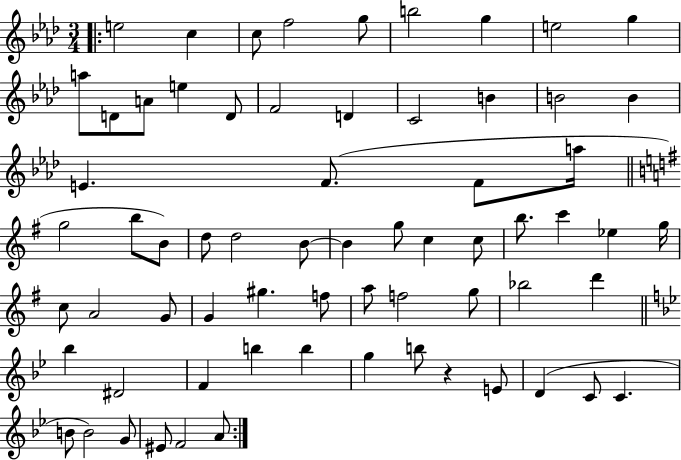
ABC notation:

X:1
T:
M:3/4
L:1/8
K:Ab
|: =e4 c2 | c f4 g | =b4 g2 | =e4 g2 |
=a =D =A =e2 =D | F4 =D2 | C4 =B2 | =B4 =B2 |
=E3 (F3/2 F =a/2 ||
K:G
g4 b B) | d d4 B- | B2 g c2 c | b3/2 c'2 _e2 g/2 |
c A4 G | G2 ^g3 =f | a =f4 g | _b4 d'2 ||
K:Gm
b2 ^D4 | F2 =b2 =b2 | g2 =b z2 =E | (D2 C C3 |
=B =B4) G | ^E F4 A :|